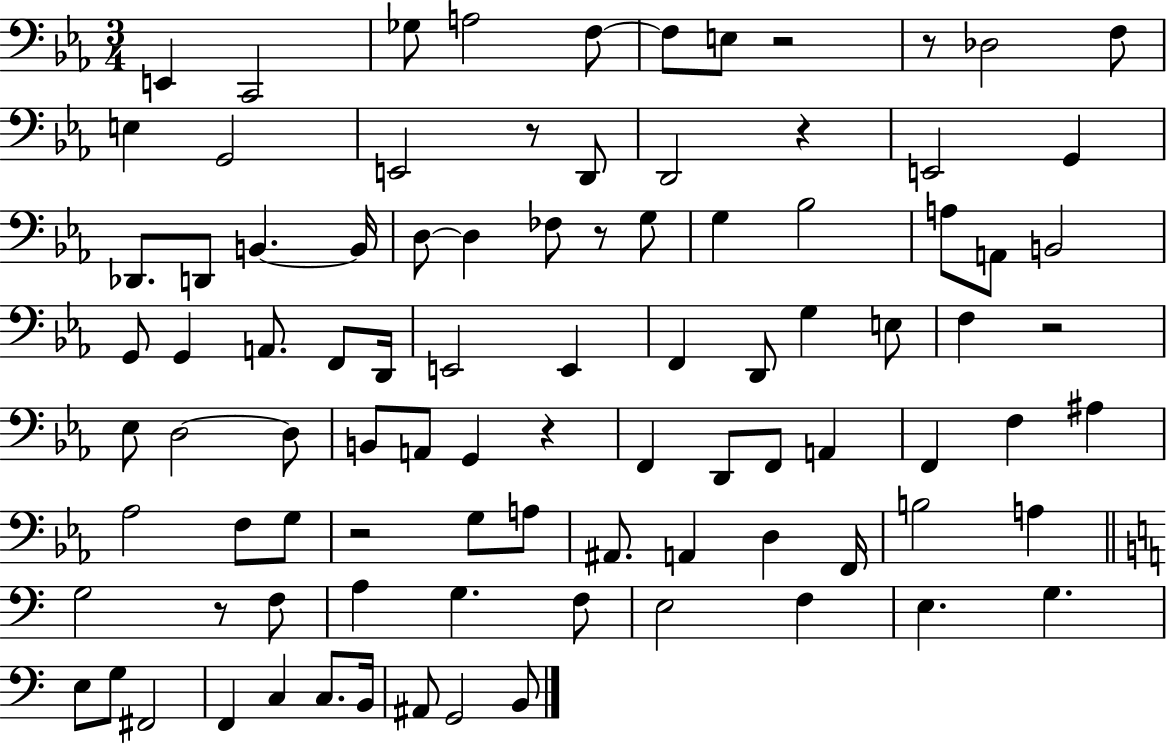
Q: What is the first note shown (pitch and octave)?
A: E2